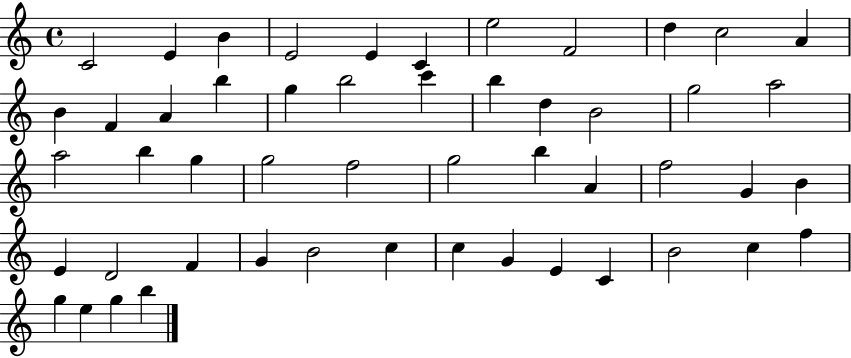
C4/h E4/q B4/q E4/h E4/q C4/q E5/h F4/h D5/q C5/h A4/q B4/q F4/q A4/q B5/q G5/q B5/h C6/q B5/q D5/q B4/h G5/h A5/h A5/h B5/q G5/q G5/h F5/h G5/h B5/q A4/q F5/h G4/q B4/q E4/q D4/h F4/q G4/q B4/h C5/q C5/q G4/q E4/q C4/q B4/h C5/q F5/q G5/q E5/q G5/q B5/q